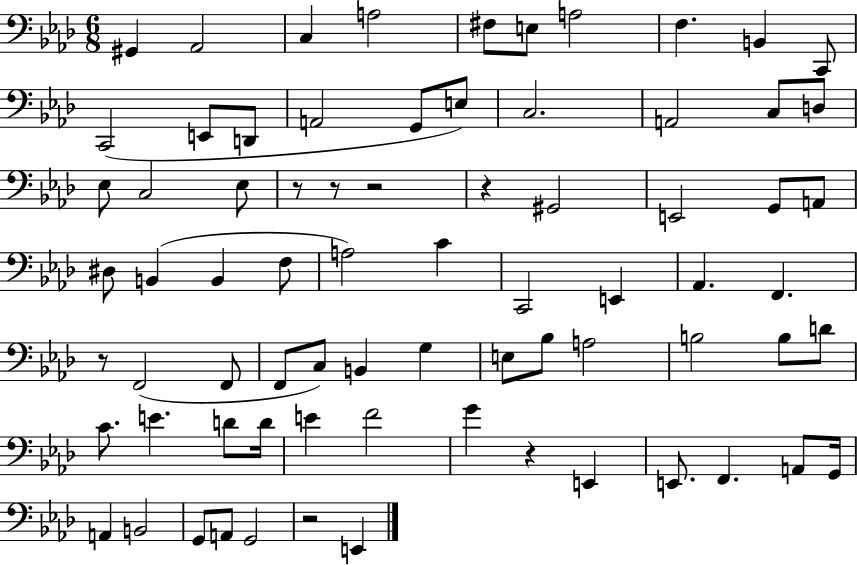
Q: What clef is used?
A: bass